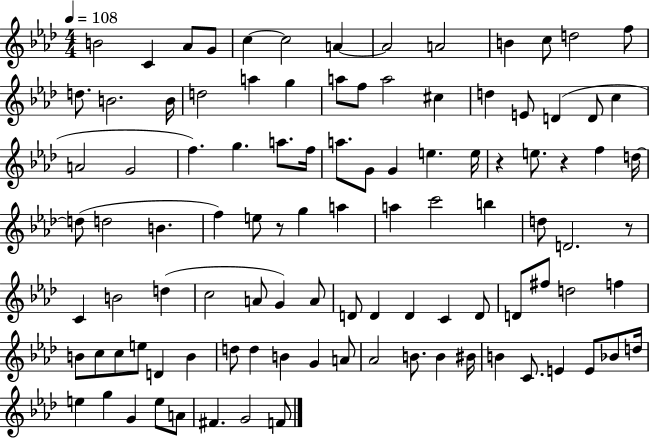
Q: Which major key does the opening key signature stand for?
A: Ab major